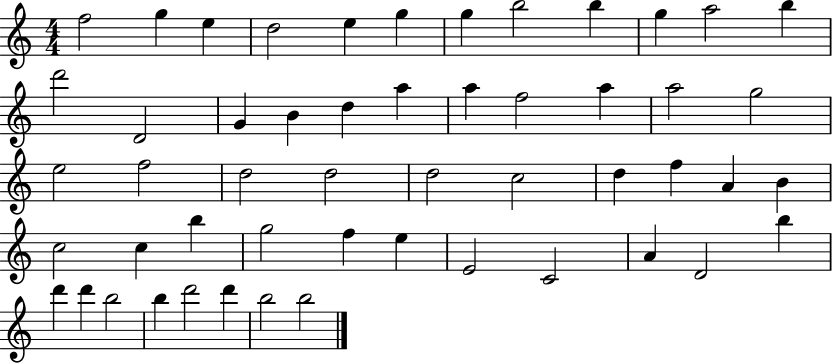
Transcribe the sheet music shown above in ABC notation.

X:1
T:
M:4/4
L:1/8
K:C
f4 g2 e2 | d4 e2 g2 | g2 b4 b2 | g2 a4 b2 |
d'4 D4 | G2 B2 d2 a2 | a2 f4 a2 | a4 g4 |
e4 f4 | d4 d4 | d4 c4 | d2 f2 A2 B2 |
c4 c2 b2 | g4 f2 e2 | E4 C4 | A2 D4 b2 |
d'2 d'2 b4 | b2 d'4 d'2 | b4 b4 |]